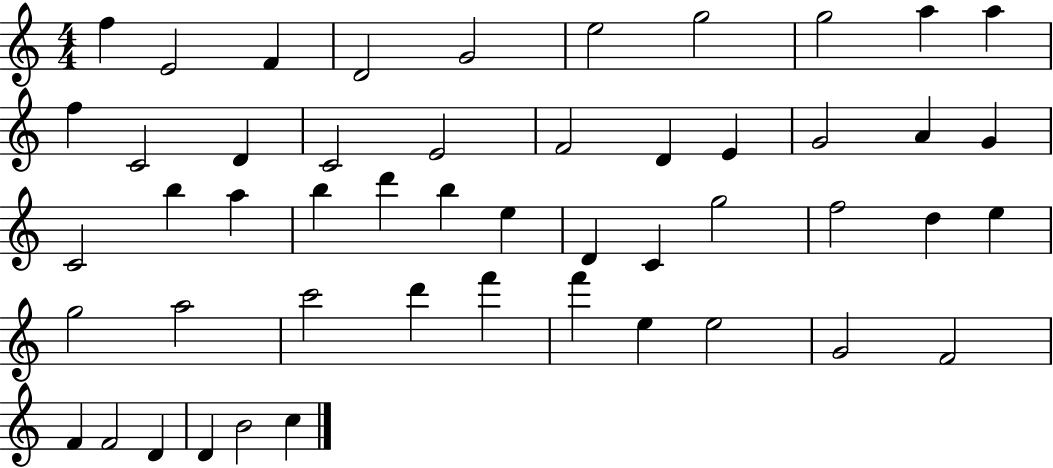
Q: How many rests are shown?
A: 0